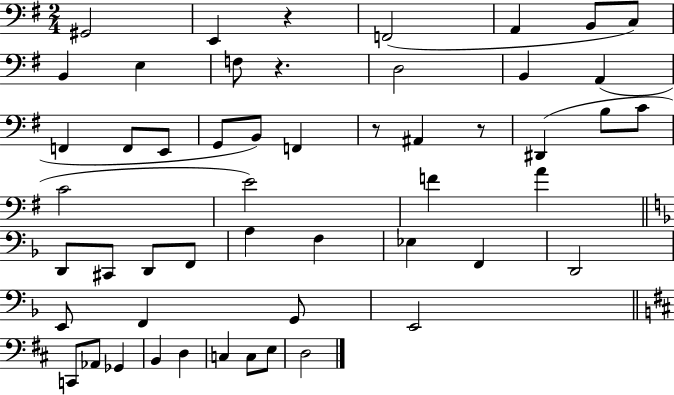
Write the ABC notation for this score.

X:1
T:
M:2/4
L:1/8
K:G clef=bass
^G,,4 | E,,2 z2 | (=F,,4 | A,,2 B,, C,) |
B,,2 E,2 | =F, z3 | D,4 | B,,2 (A,,2 |
=F,,2 =F,, E,, | G,, B,,) =F,,2 | z ^A,,2 z | (^D,,2 B, C |
C4 | E4) | =F2 A2 ||
K:F clef=bass
D,, ^C,, D,, F,, | A,2 F,2 | _E,2 F,,2 | D,,4 |
E,, F,,2 G,, | E,,4 ||
K:D clef=bass
=C,, _A,, _G,,2 | B,,2 D,2 | =C,2 =C, E, | D,4 |]